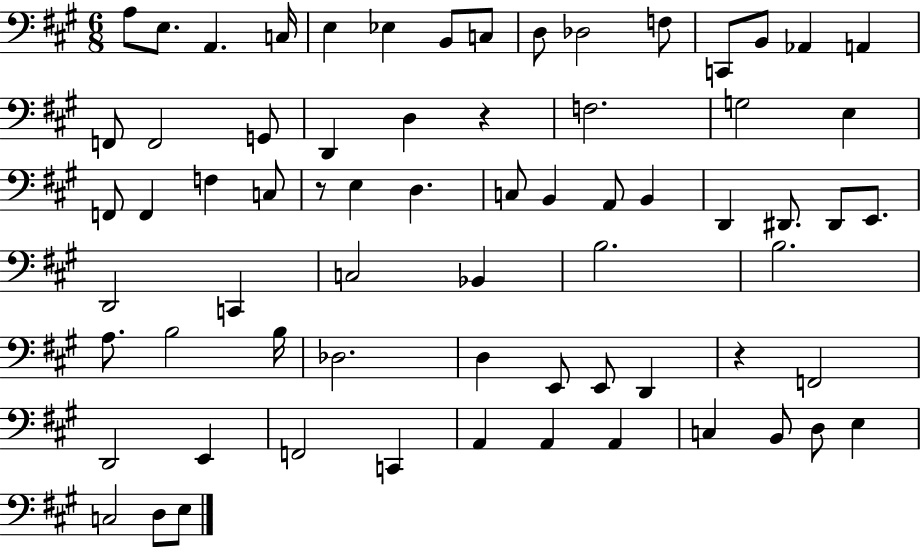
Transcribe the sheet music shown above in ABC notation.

X:1
T:
M:6/8
L:1/8
K:A clef=bass
A, E,3/2 A,,3 =C,/2 | E,2 _E,2 B,, =C, | D, _D,4 =F, | =C,, B,, _A,,2 =A,,2 |
=F,, =F,,4 =G,, | D,,2 D,2 z2 | =F,6 | =G,4 E,2 |
=F,, =F,,2 =F,2 =C, | z E,2 D,3 | =C, B,,2 A,, B,,2 | D,,2 ^D,,3/2 ^D,, E,,3/2 |
D,,4 =C,,2 | =C,4 _B,,2 | B,6 | B,6 |
A,3/2 B,4 B,/2 | _D,6 | D,2 E,, E,, D,,2 | z2 =F,,4 |
D,,4 E,,2 | =F,,4 =C,,2 | A,,2 A,,2 A,,2 | =C,2 B,, D, E,2 |
=C,4 D, E, |]